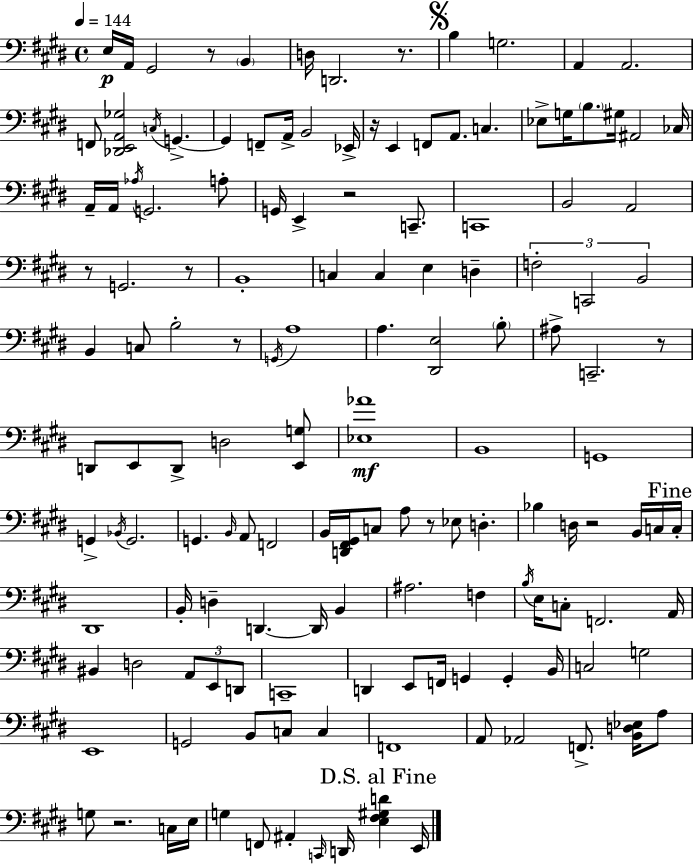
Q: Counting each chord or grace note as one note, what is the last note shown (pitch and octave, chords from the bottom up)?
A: E2